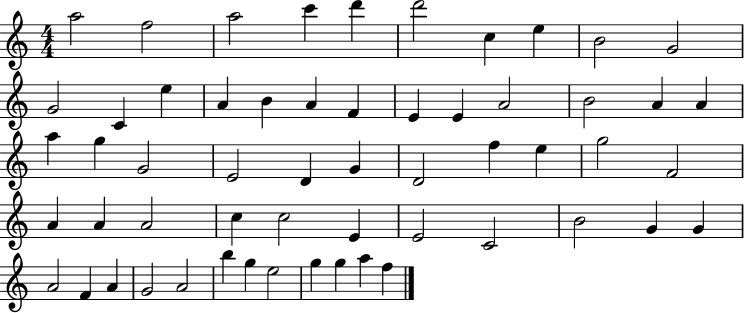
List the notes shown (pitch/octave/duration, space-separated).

A5/h F5/h A5/h C6/q D6/q D6/h C5/q E5/q B4/h G4/h G4/h C4/q E5/q A4/q B4/q A4/q F4/q E4/q E4/q A4/h B4/h A4/q A4/q A5/q G5/q G4/h E4/h D4/q G4/q D4/h F5/q E5/q G5/h F4/h A4/q A4/q A4/h C5/q C5/h E4/q E4/h C4/h B4/h G4/q G4/q A4/h F4/q A4/q G4/h A4/h B5/q G5/q E5/h G5/q G5/q A5/q F5/q